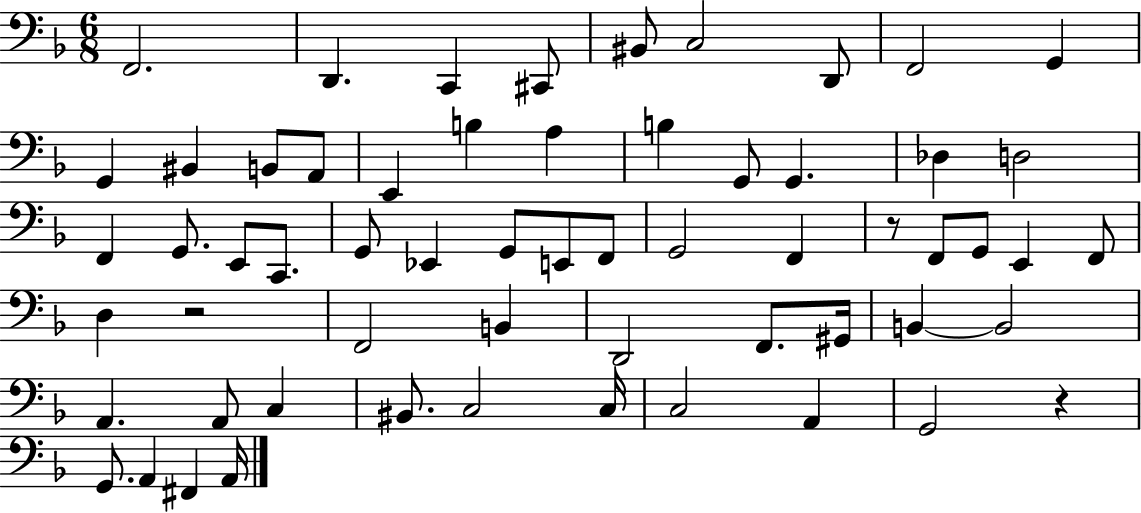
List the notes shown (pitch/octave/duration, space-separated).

F2/h. D2/q. C2/q C#2/e B#2/e C3/h D2/e F2/h G2/q G2/q B#2/q B2/e A2/e E2/q B3/q A3/q B3/q G2/e G2/q. Db3/q D3/h F2/q G2/e. E2/e C2/e. G2/e Eb2/q G2/e E2/e F2/e G2/h F2/q R/e F2/e G2/e E2/q F2/e D3/q R/h F2/h B2/q D2/h F2/e. G#2/s B2/q B2/h A2/q. A2/e C3/q B#2/e. C3/h C3/s C3/h A2/q G2/h R/q G2/e. A2/q F#2/q A2/s